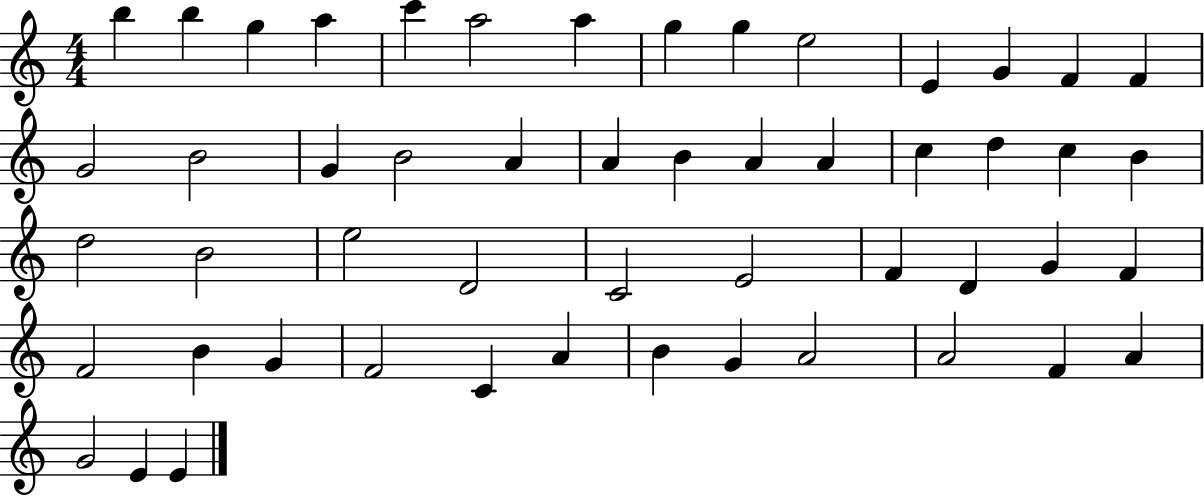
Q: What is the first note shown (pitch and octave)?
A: B5